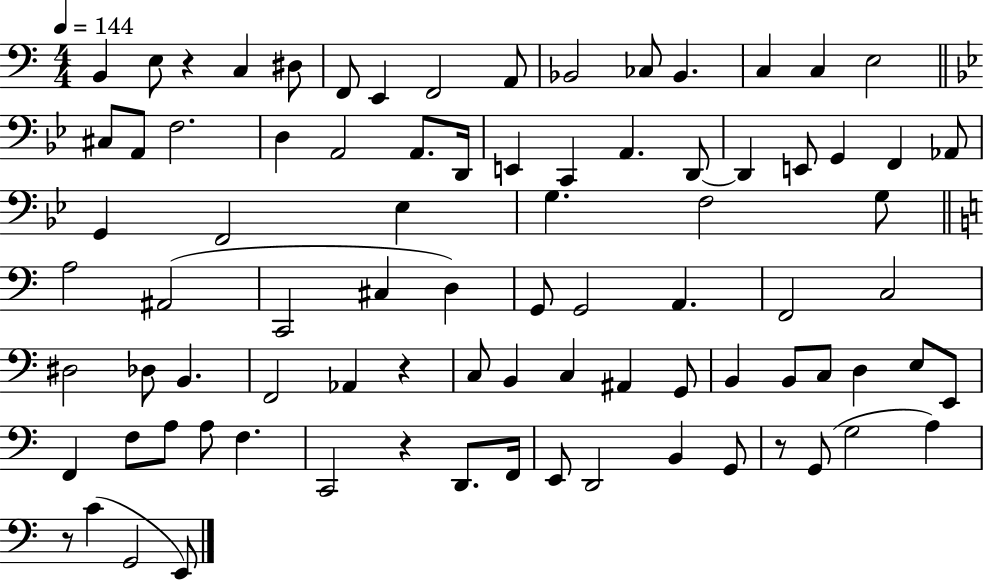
B2/q E3/e R/q C3/q D#3/e F2/e E2/q F2/h A2/e Bb2/h Cb3/e Bb2/q. C3/q C3/q E3/h C#3/e A2/e F3/h. D3/q A2/h A2/e. D2/s E2/q C2/q A2/q. D2/e D2/q E2/e G2/q F2/q Ab2/e G2/q F2/h Eb3/q G3/q. F3/h G3/e A3/h A#2/h C2/h C#3/q D3/q G2/e G2/h A2/q. F2/h C3/h D#3/h Db3/e B2/q. F2/h Ab2/q R/q C3/e B2/q C3/q A#2/q G2/e B2/q B2/e C3/e D3/q E3/e E2/e F2/q F3/e A3/e A3/e F3/q. C2/h R/q D2/e. F2/s E2/e D2/h B2/q G2/e R/e G2/e G3/h A3/q R/e C4/q G2/h E2/e